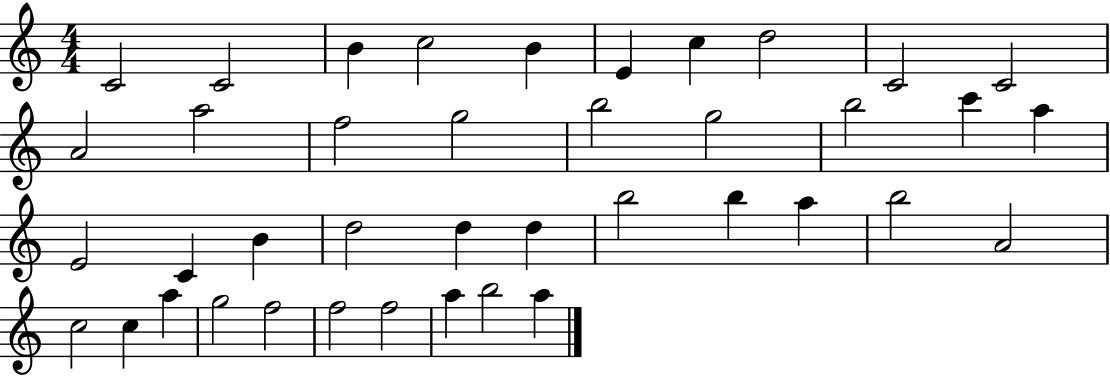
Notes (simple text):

C4/h C4/h B4/q C5/h B4/q E4/q C5/q D5/h C4/h C4/h A4/h A5/h F5/h G5/h B5/h G5/h B5/h C6/q A5/q E4/h C4/q B4/q D5/h D5/q D5/q B5/h B5/q A5/q B5/h A4/h C5/h C5/q A5/q G5/h F5/h F5/h F5/h A5/q B5/h A5/q